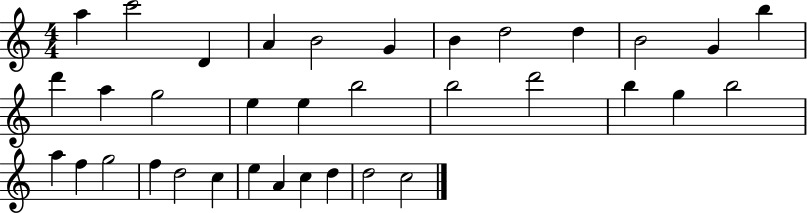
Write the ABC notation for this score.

X:1
T:
M:4/4
L:1/8
K:C
a2 c'4 D2 | A2 B4 G2 | B2 d4 d2 | B4 G2 b2 |
d'2 a2 g4 | e2 e2 b4 | b4 d'4 | b2 g2 b4 |
a2 f2 g4 | f2 d4 c2 | e2 A2 c2 d2 | d4 c4 |]